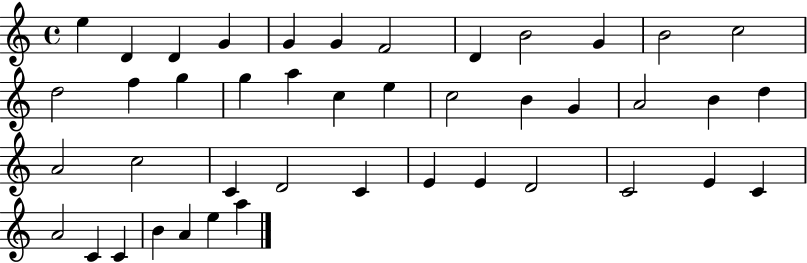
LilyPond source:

{
  \clef treble
  \time 4/4
  \defaultTimeSignature
  \key c \major
  e''4 d'4 d'4 g'4 | g'4 g'4 f'2 | d'4 b'2 g'4 | b'2 c''2 | \break d''2 f''4 g''4 | g''4 a''4 c''4 e''4 | c''2 b'4 g'4 | a'2 b'4 d''4 | \break a'2 c''2 | c'4 d'2 c'4 | e'4 e'4 d'2 | c'2 e'4 c'4 | \break a'2 c'4 c'4 | b'4 a'4 e''4 a''4 | \bar "|."
}